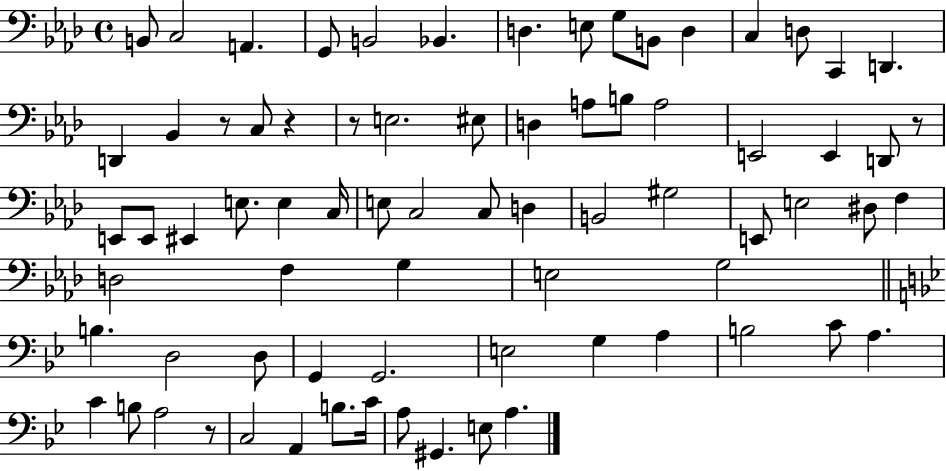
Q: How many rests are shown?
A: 5